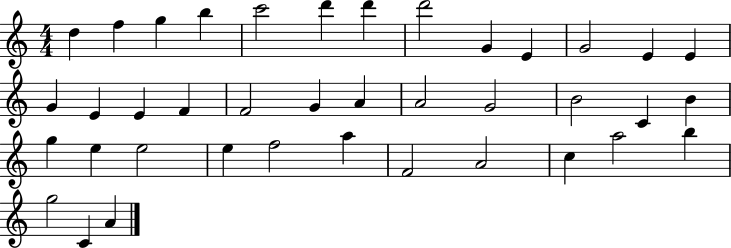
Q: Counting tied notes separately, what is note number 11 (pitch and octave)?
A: G4